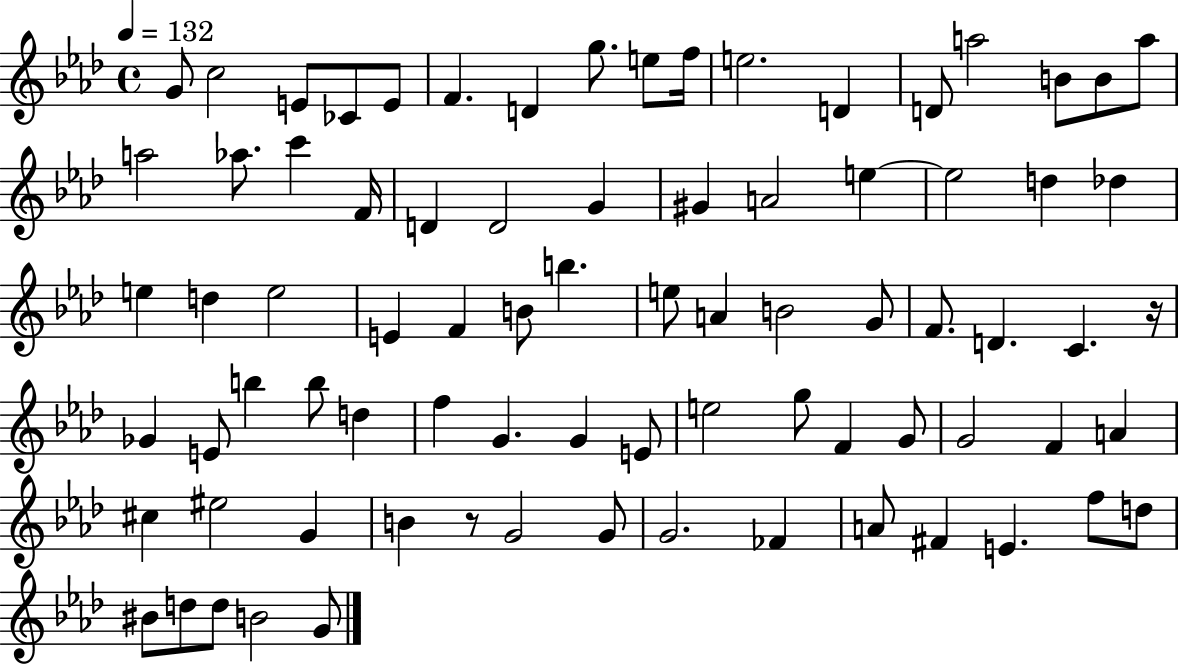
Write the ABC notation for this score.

X:1
T:
M:C
L:1/8
Q:1/4=132
K:Ab
G c4 =E _C =E | F3 =D2 g3/2 =e f/2 | =e6 =D2 | =D =a4 =B =B =a |
=a4 _a3/2 c'2 F/2 | =D2 =D4 G2 | ^G2 =A4 =e2- | =e4 =d2 _d2 |
=e2 =d2 =e4 | =E2 F2 =B =b3 | =e =A2 =B4 G | F3/2 =D3 C3 z/2 |
_G2 =E =b2 =b =d2 | f2 G3 G2 =E | =e4 g F2 G | G4 F2 =A2 |
^c2 ^e4 G2 | =B2 z G4 G | G6 _F2 | =A ^F2 =E3 =f =d |
^B =d =d =B4 G |]